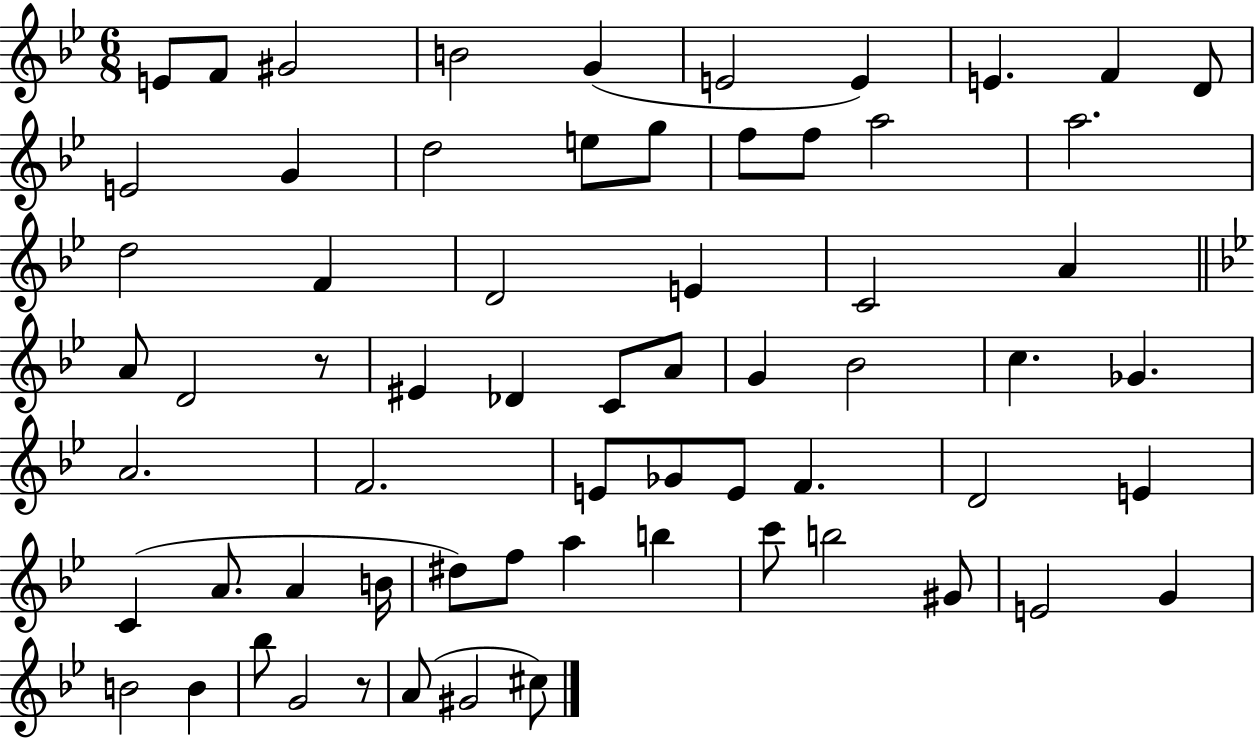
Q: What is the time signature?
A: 6/8